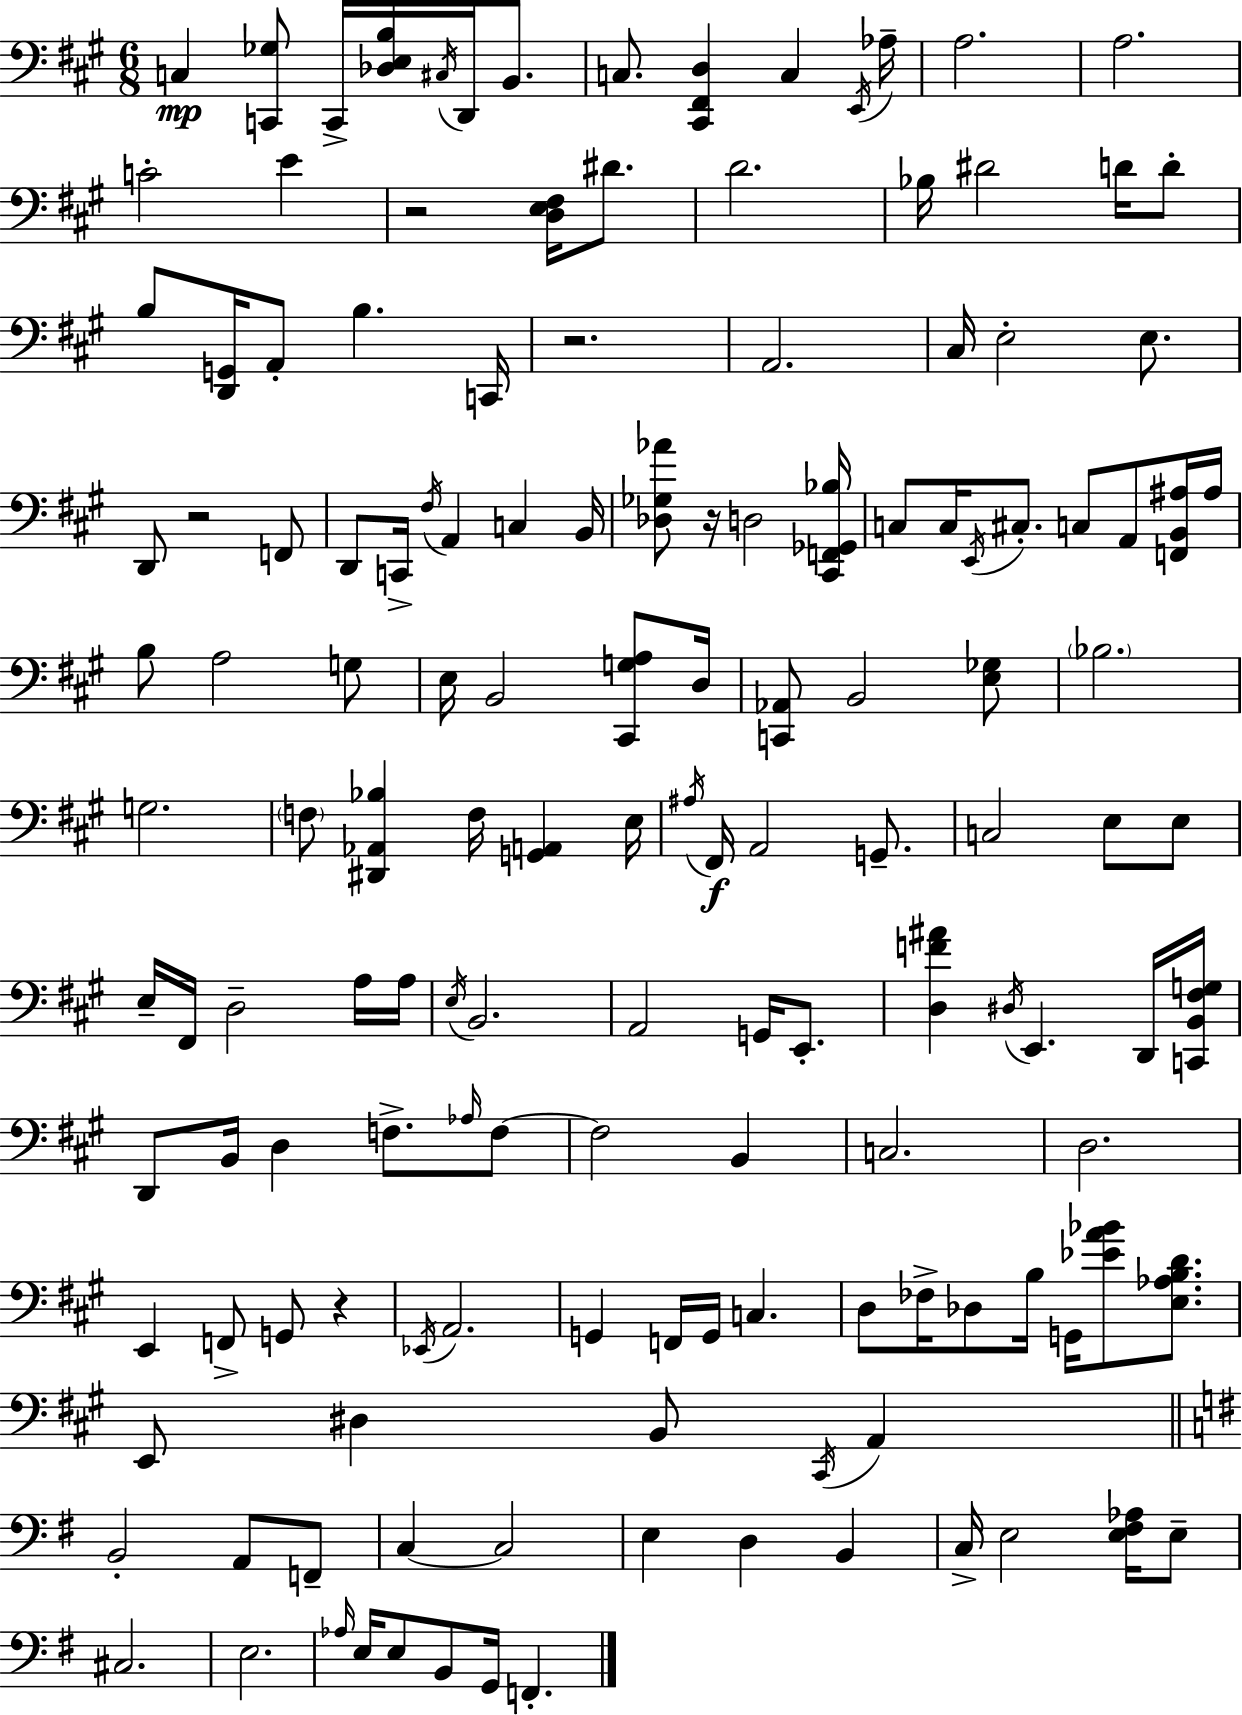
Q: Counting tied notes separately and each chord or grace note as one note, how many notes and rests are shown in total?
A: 146